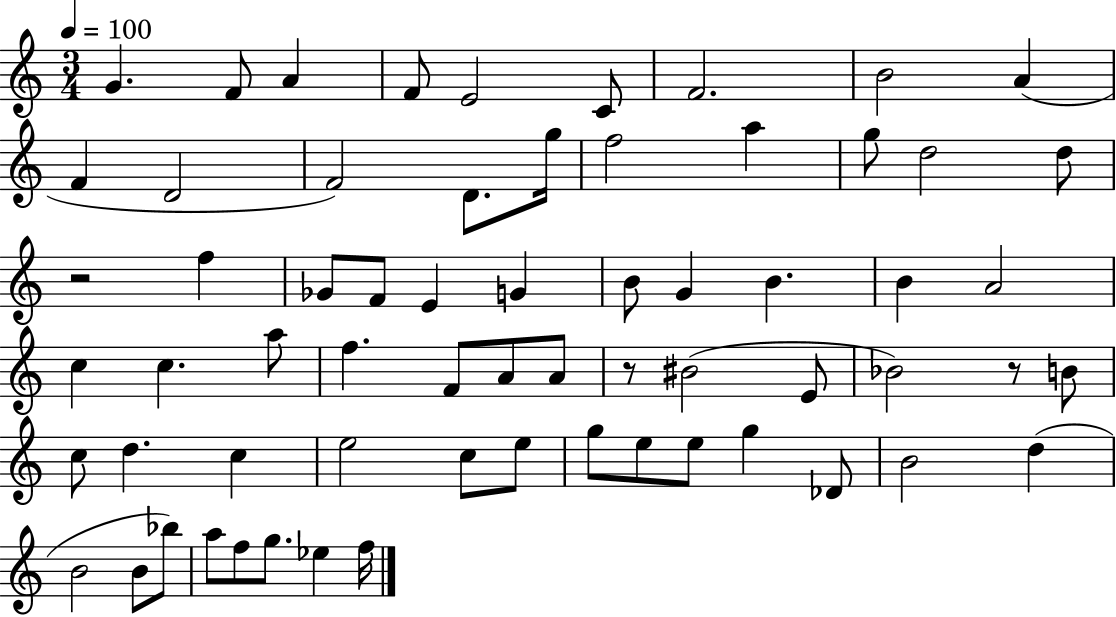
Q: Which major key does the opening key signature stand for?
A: C major